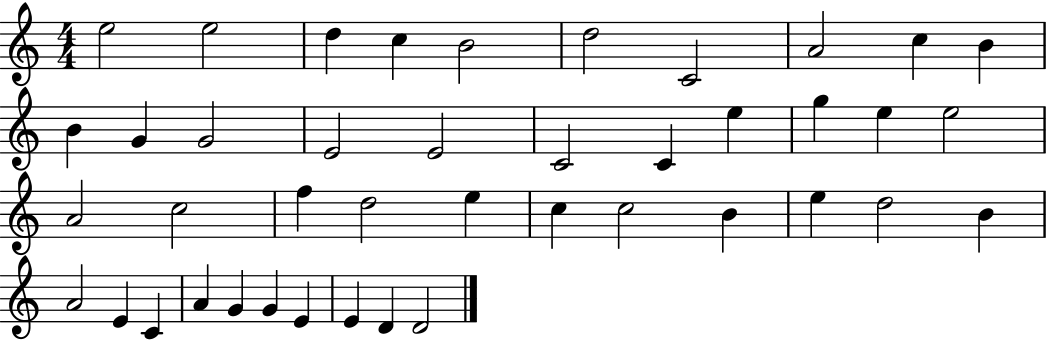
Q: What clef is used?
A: treble